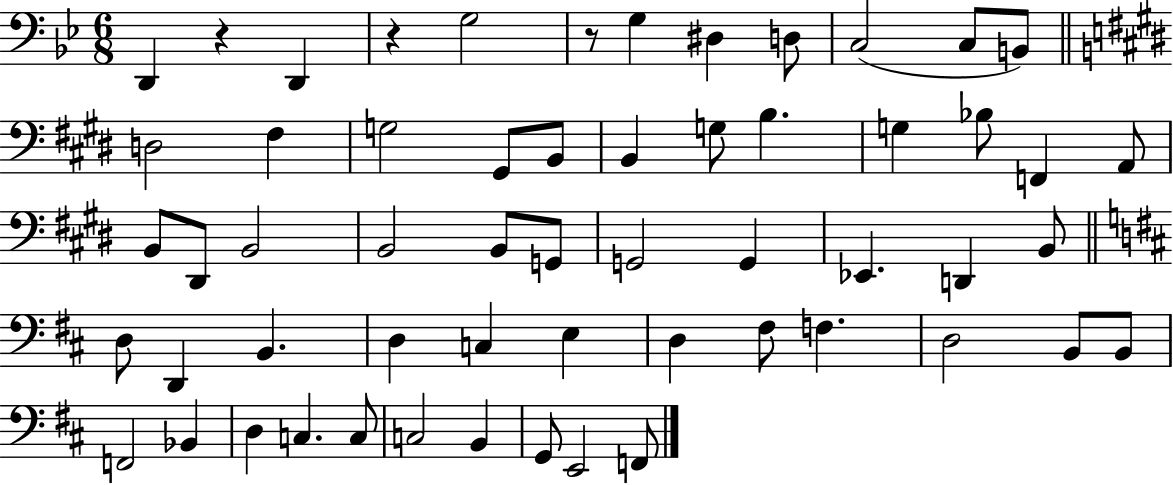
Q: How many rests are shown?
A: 3